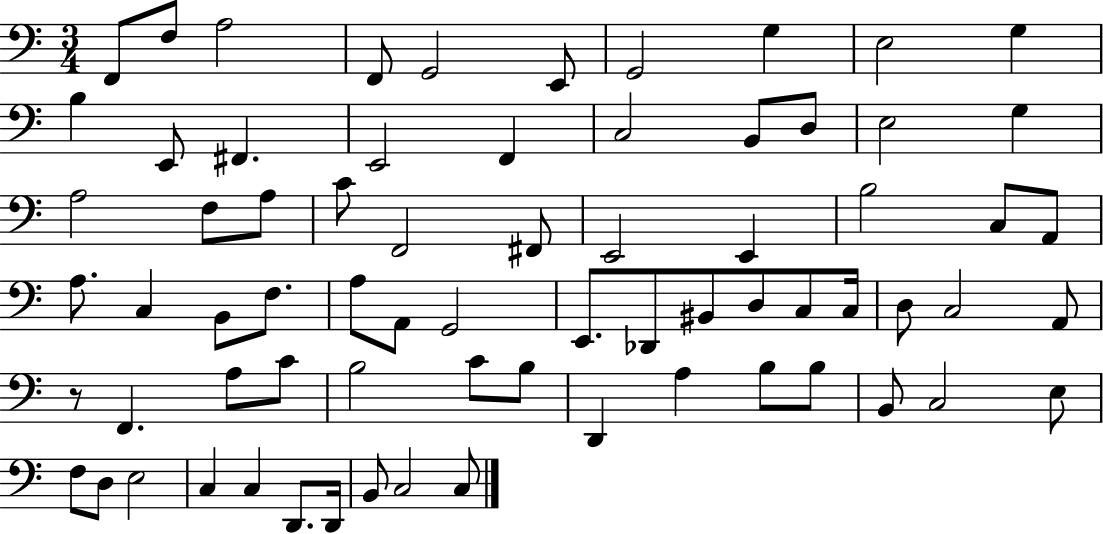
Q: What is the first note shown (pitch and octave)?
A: F2